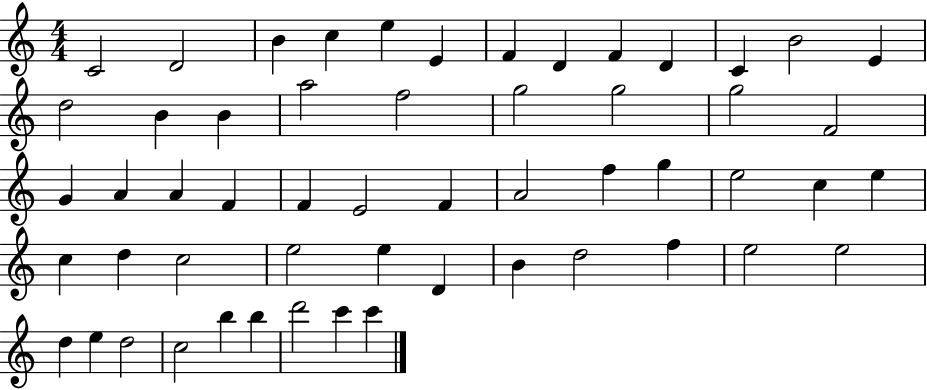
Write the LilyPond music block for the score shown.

{
  \clef treble
  \numericTimeSignature
  \time 4/4
  \key c \major
  c'2 d'2 | b'4 c''4 e''4 e'4 | f'4 d'4 f'4 d'4 | c'4 b'2 e'4 | \break d''2 b'4 b'4 | a''2 f''2 | g''2 g''2 | g''2 f'2 | \break g'4 a'4 a'4 f'4 | f'4 e'2 f'4 | a'2 f''4 g''4 | e''2 c''4 e''4 | \break c''4 d''4 c''2 | e''2 e''4 d'4 | b'4 d''2 f''4 | e''2 e''2 | \break d''4 e''4 d''2 | c''2 b''4 b''4 | d'''2 c'''4 c'''4 | \bar "|."
}